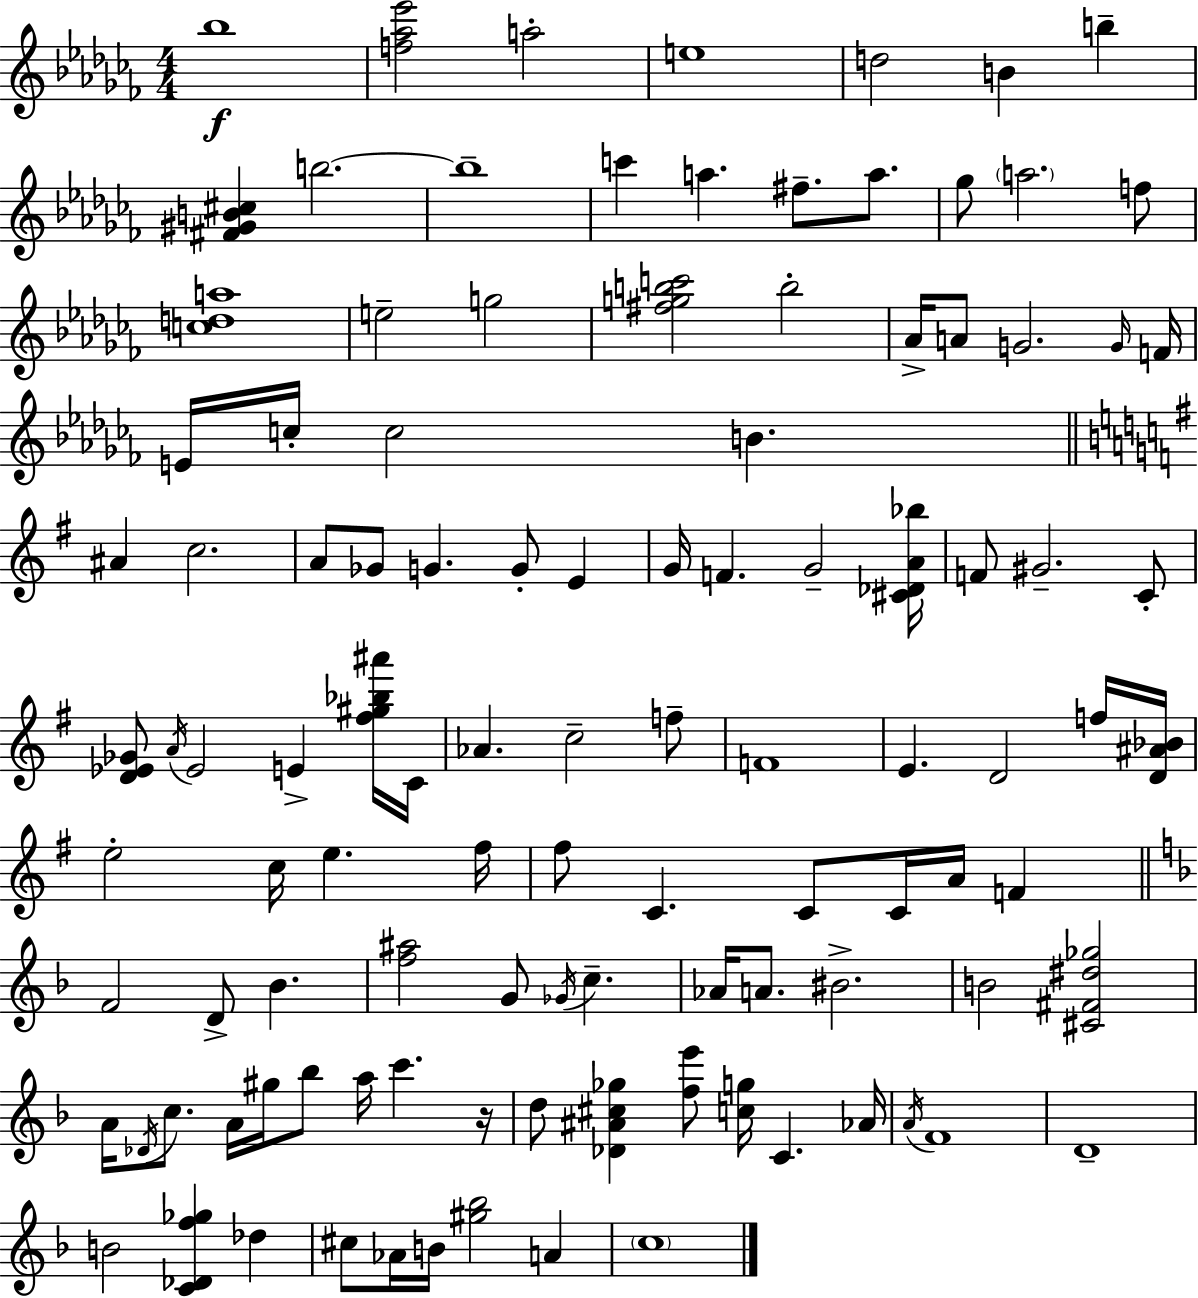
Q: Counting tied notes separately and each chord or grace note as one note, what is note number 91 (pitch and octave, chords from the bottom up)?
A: [Db4,A#4,C#5,Gb5]